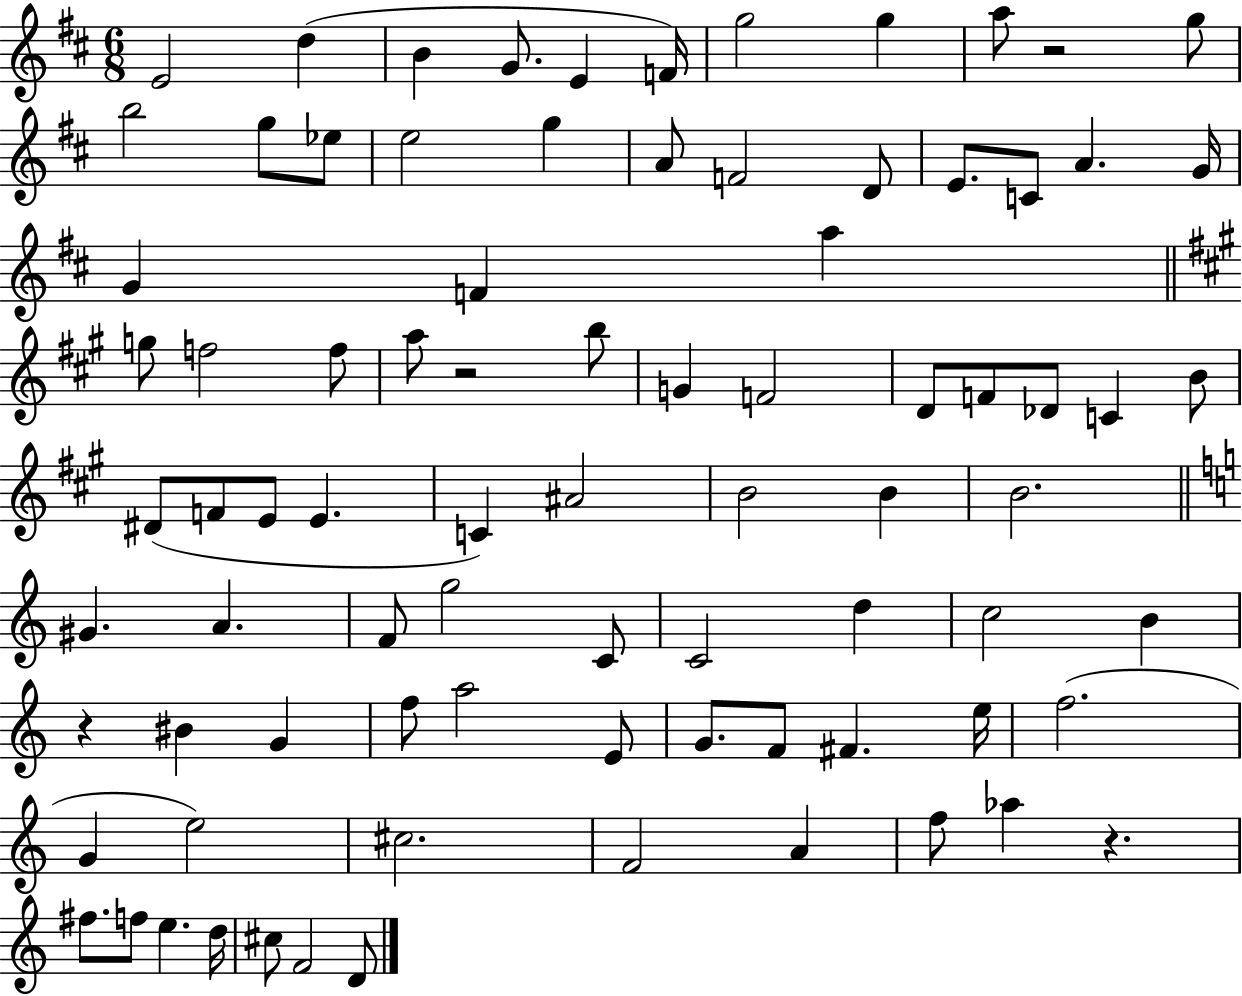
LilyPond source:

{
  \clef treble
  \numericTimeSignature
  \time 6/8
  \key d \major
  e'2 d''4( | b'4 g'8. e'4 f'16) | g''2 g''4 | a''8 r2 g''8 | \break b''2 g''8 ees''8 | e''2 g''4 | a'8 f'2 d'8 | e'8. c'8 a'4. g'16 | \break g'4 f'4 a''4 | \bar "||" \break \key a \major g''8 f''2 f''8 | a''8 r2 b''8 | g'4 f'2 | d'8 f'8 des'8 c'4 b'8 | \break dis'8( f'8 e'8 e'4. | c'4) ais'2 | b'2 b'4 | b'2. | \break \bar "||" \break \key a \minor gis'4. a'4. | f'8 g''2 c'8 | c'2 d''4 | c''2 b'4 | \break r4 bis'4 g'4 | f''8 a''2 e'8 | g'8. f'8 fis'4. e''16 | f''2.( | \break g'4 e''2) | cis''2. | f'2 a'4 | f''8 aes''4 r4. | \break fis''8. f''8 e''4. d''16 | cis''8 f'2 d'8 | \bar "|."
}